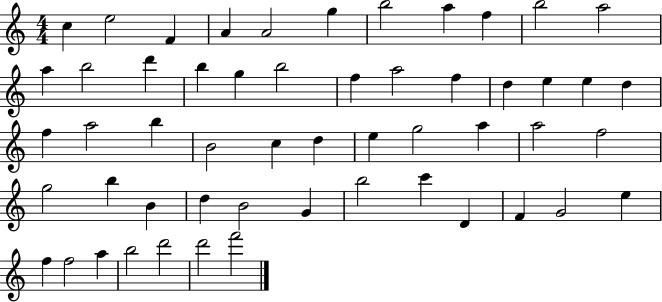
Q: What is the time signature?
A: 4/4